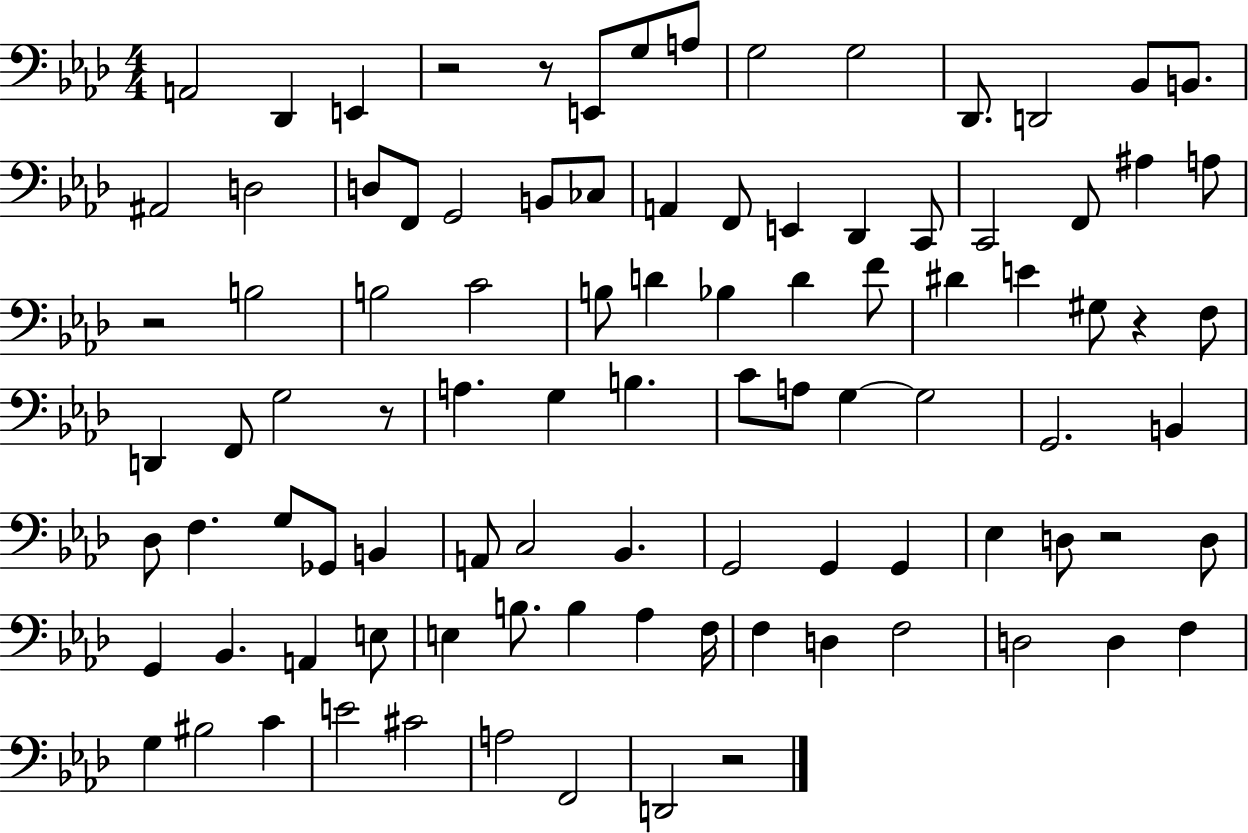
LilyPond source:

{
  \clef bass
  \numericTimeSignature
  \time 4/4
  \key aes \major
  a,2 des,4 e,4 | r2 r8 e,8 g8 a8 | g2 g2 | des,8. d,2 bes,8 b,8. | \break ais,2 d2 | d8 f,8 g,2 b,8 ces8 | a,4 f,8 e,4 des,4 c,8 | c,2 f,8 ais4 a8 | \break r2 b2 | b2 c'2 | b8 d'4 bes4 d'4 f'8 | dis'4 e'4 gis8 r4 f8 | \break d,4 f,8 g2 r8 | a4. g4 b4. | c'8 a8 g4~ g2 | g,2. b,4 | \break des8 f4. g8 ges,8 b,4 | a,8 c2 bes,4. | g,2 g,4 g,4 | ees4 d8 r2 d8 | \break g,4 bes,4. a,4 e8 | e4 b8. b4 aes4 f16 | f4 d4 f2 | d2 d4 f4 | \break g4 bis2 c'4 | e'2 cis'2 | a2 f,2 | d,2 r2 | \break \bar "|."
}